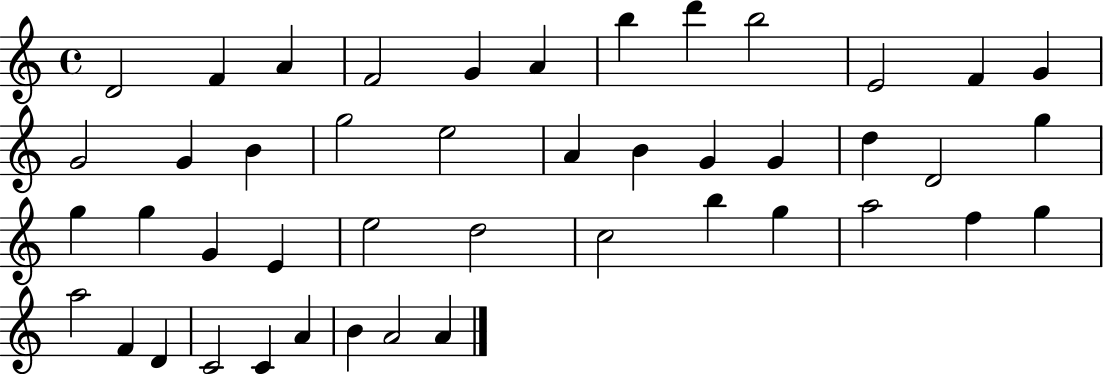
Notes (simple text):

D4/h F4/q A4/q F4/h G4/q A4/q B5/q D6/q B5/h E4/h F4/q G4/q G4/h G4/q B4/q G5/h E5/h A4/q B4/q G4/q G4/q D5/q D4/h G5/q G5/q G5/q G4/q E4/q E5/h D5/h C5/h B5/q G5/q A5/h F5/q G5/q A5/h F4/q D4/q C4/h C4/q A4/q B4/q A4/h A4/q